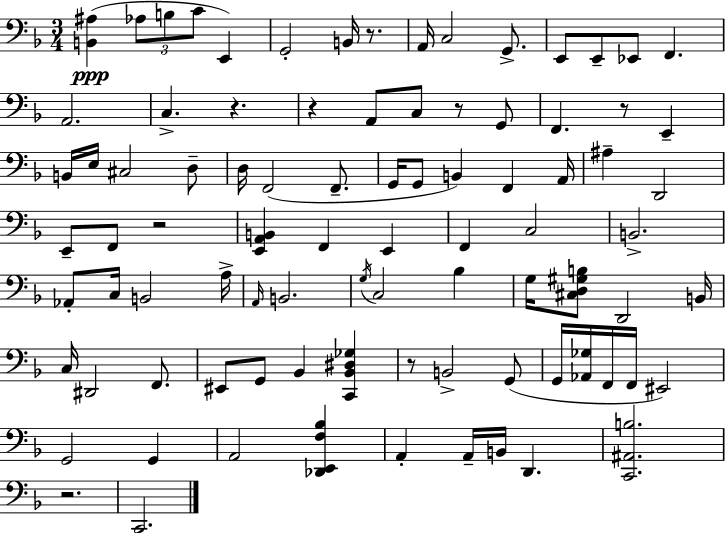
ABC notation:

X:1
T:
M:3/4
L:1/8
K:F clef=bass
(!ppp![=B,,^A,]2 (3_A, =B, C E,,2) | .G,,4 =B,,/2 z3/2 | A,,/2 C,4 !accent!G,,3/2 | E,, !tenuto!E,, _E,, F,,3 |
A,,6 | !accent!C,3 z3 | z2 A,, C, z G,, | F,,3 z !tenuto!E,,2 |
=B,,/2 E,/2 ^C,4 !tenuto!D, | D,/2 (F,,4 !tenuto!F,,3/2 | G,,/2 G,, =B,,2) F,,2 A,,/2 | !tenuto!^A,2 D,,4 |
!tenuto!E,, F,, z4 | [E,,A,,=B,,]2 F,,2 E,,2 | F,,2 C,4 | !accent!=B,,6 |
._A,, C,/2 =B,,4 !accent!=A,/2 | {A,,/2} =B,,6 | {/G,/2} C,4 B,2 | G,/2 [^C,D,^G,=B,] D,,4 =B,,/2 |
C,/2 ^D,,4 F,,3/2 | ^E,, G,, B,,2 [C,,B,,^D,_G,]2 | z !accent!=B,,4 (G,, | G,,/2 [_A,,_G,]/2 F,,/2 F,,/2 ^E,,4) |
G,,4 G,,2 | A,,4 [_D,,E,,F,B,]2 | .A,,2 !tenuto!A,,/2 =B,,/2 D,,3 | [C,,^A,,=B,]6 |
z6 | C,,6 |]